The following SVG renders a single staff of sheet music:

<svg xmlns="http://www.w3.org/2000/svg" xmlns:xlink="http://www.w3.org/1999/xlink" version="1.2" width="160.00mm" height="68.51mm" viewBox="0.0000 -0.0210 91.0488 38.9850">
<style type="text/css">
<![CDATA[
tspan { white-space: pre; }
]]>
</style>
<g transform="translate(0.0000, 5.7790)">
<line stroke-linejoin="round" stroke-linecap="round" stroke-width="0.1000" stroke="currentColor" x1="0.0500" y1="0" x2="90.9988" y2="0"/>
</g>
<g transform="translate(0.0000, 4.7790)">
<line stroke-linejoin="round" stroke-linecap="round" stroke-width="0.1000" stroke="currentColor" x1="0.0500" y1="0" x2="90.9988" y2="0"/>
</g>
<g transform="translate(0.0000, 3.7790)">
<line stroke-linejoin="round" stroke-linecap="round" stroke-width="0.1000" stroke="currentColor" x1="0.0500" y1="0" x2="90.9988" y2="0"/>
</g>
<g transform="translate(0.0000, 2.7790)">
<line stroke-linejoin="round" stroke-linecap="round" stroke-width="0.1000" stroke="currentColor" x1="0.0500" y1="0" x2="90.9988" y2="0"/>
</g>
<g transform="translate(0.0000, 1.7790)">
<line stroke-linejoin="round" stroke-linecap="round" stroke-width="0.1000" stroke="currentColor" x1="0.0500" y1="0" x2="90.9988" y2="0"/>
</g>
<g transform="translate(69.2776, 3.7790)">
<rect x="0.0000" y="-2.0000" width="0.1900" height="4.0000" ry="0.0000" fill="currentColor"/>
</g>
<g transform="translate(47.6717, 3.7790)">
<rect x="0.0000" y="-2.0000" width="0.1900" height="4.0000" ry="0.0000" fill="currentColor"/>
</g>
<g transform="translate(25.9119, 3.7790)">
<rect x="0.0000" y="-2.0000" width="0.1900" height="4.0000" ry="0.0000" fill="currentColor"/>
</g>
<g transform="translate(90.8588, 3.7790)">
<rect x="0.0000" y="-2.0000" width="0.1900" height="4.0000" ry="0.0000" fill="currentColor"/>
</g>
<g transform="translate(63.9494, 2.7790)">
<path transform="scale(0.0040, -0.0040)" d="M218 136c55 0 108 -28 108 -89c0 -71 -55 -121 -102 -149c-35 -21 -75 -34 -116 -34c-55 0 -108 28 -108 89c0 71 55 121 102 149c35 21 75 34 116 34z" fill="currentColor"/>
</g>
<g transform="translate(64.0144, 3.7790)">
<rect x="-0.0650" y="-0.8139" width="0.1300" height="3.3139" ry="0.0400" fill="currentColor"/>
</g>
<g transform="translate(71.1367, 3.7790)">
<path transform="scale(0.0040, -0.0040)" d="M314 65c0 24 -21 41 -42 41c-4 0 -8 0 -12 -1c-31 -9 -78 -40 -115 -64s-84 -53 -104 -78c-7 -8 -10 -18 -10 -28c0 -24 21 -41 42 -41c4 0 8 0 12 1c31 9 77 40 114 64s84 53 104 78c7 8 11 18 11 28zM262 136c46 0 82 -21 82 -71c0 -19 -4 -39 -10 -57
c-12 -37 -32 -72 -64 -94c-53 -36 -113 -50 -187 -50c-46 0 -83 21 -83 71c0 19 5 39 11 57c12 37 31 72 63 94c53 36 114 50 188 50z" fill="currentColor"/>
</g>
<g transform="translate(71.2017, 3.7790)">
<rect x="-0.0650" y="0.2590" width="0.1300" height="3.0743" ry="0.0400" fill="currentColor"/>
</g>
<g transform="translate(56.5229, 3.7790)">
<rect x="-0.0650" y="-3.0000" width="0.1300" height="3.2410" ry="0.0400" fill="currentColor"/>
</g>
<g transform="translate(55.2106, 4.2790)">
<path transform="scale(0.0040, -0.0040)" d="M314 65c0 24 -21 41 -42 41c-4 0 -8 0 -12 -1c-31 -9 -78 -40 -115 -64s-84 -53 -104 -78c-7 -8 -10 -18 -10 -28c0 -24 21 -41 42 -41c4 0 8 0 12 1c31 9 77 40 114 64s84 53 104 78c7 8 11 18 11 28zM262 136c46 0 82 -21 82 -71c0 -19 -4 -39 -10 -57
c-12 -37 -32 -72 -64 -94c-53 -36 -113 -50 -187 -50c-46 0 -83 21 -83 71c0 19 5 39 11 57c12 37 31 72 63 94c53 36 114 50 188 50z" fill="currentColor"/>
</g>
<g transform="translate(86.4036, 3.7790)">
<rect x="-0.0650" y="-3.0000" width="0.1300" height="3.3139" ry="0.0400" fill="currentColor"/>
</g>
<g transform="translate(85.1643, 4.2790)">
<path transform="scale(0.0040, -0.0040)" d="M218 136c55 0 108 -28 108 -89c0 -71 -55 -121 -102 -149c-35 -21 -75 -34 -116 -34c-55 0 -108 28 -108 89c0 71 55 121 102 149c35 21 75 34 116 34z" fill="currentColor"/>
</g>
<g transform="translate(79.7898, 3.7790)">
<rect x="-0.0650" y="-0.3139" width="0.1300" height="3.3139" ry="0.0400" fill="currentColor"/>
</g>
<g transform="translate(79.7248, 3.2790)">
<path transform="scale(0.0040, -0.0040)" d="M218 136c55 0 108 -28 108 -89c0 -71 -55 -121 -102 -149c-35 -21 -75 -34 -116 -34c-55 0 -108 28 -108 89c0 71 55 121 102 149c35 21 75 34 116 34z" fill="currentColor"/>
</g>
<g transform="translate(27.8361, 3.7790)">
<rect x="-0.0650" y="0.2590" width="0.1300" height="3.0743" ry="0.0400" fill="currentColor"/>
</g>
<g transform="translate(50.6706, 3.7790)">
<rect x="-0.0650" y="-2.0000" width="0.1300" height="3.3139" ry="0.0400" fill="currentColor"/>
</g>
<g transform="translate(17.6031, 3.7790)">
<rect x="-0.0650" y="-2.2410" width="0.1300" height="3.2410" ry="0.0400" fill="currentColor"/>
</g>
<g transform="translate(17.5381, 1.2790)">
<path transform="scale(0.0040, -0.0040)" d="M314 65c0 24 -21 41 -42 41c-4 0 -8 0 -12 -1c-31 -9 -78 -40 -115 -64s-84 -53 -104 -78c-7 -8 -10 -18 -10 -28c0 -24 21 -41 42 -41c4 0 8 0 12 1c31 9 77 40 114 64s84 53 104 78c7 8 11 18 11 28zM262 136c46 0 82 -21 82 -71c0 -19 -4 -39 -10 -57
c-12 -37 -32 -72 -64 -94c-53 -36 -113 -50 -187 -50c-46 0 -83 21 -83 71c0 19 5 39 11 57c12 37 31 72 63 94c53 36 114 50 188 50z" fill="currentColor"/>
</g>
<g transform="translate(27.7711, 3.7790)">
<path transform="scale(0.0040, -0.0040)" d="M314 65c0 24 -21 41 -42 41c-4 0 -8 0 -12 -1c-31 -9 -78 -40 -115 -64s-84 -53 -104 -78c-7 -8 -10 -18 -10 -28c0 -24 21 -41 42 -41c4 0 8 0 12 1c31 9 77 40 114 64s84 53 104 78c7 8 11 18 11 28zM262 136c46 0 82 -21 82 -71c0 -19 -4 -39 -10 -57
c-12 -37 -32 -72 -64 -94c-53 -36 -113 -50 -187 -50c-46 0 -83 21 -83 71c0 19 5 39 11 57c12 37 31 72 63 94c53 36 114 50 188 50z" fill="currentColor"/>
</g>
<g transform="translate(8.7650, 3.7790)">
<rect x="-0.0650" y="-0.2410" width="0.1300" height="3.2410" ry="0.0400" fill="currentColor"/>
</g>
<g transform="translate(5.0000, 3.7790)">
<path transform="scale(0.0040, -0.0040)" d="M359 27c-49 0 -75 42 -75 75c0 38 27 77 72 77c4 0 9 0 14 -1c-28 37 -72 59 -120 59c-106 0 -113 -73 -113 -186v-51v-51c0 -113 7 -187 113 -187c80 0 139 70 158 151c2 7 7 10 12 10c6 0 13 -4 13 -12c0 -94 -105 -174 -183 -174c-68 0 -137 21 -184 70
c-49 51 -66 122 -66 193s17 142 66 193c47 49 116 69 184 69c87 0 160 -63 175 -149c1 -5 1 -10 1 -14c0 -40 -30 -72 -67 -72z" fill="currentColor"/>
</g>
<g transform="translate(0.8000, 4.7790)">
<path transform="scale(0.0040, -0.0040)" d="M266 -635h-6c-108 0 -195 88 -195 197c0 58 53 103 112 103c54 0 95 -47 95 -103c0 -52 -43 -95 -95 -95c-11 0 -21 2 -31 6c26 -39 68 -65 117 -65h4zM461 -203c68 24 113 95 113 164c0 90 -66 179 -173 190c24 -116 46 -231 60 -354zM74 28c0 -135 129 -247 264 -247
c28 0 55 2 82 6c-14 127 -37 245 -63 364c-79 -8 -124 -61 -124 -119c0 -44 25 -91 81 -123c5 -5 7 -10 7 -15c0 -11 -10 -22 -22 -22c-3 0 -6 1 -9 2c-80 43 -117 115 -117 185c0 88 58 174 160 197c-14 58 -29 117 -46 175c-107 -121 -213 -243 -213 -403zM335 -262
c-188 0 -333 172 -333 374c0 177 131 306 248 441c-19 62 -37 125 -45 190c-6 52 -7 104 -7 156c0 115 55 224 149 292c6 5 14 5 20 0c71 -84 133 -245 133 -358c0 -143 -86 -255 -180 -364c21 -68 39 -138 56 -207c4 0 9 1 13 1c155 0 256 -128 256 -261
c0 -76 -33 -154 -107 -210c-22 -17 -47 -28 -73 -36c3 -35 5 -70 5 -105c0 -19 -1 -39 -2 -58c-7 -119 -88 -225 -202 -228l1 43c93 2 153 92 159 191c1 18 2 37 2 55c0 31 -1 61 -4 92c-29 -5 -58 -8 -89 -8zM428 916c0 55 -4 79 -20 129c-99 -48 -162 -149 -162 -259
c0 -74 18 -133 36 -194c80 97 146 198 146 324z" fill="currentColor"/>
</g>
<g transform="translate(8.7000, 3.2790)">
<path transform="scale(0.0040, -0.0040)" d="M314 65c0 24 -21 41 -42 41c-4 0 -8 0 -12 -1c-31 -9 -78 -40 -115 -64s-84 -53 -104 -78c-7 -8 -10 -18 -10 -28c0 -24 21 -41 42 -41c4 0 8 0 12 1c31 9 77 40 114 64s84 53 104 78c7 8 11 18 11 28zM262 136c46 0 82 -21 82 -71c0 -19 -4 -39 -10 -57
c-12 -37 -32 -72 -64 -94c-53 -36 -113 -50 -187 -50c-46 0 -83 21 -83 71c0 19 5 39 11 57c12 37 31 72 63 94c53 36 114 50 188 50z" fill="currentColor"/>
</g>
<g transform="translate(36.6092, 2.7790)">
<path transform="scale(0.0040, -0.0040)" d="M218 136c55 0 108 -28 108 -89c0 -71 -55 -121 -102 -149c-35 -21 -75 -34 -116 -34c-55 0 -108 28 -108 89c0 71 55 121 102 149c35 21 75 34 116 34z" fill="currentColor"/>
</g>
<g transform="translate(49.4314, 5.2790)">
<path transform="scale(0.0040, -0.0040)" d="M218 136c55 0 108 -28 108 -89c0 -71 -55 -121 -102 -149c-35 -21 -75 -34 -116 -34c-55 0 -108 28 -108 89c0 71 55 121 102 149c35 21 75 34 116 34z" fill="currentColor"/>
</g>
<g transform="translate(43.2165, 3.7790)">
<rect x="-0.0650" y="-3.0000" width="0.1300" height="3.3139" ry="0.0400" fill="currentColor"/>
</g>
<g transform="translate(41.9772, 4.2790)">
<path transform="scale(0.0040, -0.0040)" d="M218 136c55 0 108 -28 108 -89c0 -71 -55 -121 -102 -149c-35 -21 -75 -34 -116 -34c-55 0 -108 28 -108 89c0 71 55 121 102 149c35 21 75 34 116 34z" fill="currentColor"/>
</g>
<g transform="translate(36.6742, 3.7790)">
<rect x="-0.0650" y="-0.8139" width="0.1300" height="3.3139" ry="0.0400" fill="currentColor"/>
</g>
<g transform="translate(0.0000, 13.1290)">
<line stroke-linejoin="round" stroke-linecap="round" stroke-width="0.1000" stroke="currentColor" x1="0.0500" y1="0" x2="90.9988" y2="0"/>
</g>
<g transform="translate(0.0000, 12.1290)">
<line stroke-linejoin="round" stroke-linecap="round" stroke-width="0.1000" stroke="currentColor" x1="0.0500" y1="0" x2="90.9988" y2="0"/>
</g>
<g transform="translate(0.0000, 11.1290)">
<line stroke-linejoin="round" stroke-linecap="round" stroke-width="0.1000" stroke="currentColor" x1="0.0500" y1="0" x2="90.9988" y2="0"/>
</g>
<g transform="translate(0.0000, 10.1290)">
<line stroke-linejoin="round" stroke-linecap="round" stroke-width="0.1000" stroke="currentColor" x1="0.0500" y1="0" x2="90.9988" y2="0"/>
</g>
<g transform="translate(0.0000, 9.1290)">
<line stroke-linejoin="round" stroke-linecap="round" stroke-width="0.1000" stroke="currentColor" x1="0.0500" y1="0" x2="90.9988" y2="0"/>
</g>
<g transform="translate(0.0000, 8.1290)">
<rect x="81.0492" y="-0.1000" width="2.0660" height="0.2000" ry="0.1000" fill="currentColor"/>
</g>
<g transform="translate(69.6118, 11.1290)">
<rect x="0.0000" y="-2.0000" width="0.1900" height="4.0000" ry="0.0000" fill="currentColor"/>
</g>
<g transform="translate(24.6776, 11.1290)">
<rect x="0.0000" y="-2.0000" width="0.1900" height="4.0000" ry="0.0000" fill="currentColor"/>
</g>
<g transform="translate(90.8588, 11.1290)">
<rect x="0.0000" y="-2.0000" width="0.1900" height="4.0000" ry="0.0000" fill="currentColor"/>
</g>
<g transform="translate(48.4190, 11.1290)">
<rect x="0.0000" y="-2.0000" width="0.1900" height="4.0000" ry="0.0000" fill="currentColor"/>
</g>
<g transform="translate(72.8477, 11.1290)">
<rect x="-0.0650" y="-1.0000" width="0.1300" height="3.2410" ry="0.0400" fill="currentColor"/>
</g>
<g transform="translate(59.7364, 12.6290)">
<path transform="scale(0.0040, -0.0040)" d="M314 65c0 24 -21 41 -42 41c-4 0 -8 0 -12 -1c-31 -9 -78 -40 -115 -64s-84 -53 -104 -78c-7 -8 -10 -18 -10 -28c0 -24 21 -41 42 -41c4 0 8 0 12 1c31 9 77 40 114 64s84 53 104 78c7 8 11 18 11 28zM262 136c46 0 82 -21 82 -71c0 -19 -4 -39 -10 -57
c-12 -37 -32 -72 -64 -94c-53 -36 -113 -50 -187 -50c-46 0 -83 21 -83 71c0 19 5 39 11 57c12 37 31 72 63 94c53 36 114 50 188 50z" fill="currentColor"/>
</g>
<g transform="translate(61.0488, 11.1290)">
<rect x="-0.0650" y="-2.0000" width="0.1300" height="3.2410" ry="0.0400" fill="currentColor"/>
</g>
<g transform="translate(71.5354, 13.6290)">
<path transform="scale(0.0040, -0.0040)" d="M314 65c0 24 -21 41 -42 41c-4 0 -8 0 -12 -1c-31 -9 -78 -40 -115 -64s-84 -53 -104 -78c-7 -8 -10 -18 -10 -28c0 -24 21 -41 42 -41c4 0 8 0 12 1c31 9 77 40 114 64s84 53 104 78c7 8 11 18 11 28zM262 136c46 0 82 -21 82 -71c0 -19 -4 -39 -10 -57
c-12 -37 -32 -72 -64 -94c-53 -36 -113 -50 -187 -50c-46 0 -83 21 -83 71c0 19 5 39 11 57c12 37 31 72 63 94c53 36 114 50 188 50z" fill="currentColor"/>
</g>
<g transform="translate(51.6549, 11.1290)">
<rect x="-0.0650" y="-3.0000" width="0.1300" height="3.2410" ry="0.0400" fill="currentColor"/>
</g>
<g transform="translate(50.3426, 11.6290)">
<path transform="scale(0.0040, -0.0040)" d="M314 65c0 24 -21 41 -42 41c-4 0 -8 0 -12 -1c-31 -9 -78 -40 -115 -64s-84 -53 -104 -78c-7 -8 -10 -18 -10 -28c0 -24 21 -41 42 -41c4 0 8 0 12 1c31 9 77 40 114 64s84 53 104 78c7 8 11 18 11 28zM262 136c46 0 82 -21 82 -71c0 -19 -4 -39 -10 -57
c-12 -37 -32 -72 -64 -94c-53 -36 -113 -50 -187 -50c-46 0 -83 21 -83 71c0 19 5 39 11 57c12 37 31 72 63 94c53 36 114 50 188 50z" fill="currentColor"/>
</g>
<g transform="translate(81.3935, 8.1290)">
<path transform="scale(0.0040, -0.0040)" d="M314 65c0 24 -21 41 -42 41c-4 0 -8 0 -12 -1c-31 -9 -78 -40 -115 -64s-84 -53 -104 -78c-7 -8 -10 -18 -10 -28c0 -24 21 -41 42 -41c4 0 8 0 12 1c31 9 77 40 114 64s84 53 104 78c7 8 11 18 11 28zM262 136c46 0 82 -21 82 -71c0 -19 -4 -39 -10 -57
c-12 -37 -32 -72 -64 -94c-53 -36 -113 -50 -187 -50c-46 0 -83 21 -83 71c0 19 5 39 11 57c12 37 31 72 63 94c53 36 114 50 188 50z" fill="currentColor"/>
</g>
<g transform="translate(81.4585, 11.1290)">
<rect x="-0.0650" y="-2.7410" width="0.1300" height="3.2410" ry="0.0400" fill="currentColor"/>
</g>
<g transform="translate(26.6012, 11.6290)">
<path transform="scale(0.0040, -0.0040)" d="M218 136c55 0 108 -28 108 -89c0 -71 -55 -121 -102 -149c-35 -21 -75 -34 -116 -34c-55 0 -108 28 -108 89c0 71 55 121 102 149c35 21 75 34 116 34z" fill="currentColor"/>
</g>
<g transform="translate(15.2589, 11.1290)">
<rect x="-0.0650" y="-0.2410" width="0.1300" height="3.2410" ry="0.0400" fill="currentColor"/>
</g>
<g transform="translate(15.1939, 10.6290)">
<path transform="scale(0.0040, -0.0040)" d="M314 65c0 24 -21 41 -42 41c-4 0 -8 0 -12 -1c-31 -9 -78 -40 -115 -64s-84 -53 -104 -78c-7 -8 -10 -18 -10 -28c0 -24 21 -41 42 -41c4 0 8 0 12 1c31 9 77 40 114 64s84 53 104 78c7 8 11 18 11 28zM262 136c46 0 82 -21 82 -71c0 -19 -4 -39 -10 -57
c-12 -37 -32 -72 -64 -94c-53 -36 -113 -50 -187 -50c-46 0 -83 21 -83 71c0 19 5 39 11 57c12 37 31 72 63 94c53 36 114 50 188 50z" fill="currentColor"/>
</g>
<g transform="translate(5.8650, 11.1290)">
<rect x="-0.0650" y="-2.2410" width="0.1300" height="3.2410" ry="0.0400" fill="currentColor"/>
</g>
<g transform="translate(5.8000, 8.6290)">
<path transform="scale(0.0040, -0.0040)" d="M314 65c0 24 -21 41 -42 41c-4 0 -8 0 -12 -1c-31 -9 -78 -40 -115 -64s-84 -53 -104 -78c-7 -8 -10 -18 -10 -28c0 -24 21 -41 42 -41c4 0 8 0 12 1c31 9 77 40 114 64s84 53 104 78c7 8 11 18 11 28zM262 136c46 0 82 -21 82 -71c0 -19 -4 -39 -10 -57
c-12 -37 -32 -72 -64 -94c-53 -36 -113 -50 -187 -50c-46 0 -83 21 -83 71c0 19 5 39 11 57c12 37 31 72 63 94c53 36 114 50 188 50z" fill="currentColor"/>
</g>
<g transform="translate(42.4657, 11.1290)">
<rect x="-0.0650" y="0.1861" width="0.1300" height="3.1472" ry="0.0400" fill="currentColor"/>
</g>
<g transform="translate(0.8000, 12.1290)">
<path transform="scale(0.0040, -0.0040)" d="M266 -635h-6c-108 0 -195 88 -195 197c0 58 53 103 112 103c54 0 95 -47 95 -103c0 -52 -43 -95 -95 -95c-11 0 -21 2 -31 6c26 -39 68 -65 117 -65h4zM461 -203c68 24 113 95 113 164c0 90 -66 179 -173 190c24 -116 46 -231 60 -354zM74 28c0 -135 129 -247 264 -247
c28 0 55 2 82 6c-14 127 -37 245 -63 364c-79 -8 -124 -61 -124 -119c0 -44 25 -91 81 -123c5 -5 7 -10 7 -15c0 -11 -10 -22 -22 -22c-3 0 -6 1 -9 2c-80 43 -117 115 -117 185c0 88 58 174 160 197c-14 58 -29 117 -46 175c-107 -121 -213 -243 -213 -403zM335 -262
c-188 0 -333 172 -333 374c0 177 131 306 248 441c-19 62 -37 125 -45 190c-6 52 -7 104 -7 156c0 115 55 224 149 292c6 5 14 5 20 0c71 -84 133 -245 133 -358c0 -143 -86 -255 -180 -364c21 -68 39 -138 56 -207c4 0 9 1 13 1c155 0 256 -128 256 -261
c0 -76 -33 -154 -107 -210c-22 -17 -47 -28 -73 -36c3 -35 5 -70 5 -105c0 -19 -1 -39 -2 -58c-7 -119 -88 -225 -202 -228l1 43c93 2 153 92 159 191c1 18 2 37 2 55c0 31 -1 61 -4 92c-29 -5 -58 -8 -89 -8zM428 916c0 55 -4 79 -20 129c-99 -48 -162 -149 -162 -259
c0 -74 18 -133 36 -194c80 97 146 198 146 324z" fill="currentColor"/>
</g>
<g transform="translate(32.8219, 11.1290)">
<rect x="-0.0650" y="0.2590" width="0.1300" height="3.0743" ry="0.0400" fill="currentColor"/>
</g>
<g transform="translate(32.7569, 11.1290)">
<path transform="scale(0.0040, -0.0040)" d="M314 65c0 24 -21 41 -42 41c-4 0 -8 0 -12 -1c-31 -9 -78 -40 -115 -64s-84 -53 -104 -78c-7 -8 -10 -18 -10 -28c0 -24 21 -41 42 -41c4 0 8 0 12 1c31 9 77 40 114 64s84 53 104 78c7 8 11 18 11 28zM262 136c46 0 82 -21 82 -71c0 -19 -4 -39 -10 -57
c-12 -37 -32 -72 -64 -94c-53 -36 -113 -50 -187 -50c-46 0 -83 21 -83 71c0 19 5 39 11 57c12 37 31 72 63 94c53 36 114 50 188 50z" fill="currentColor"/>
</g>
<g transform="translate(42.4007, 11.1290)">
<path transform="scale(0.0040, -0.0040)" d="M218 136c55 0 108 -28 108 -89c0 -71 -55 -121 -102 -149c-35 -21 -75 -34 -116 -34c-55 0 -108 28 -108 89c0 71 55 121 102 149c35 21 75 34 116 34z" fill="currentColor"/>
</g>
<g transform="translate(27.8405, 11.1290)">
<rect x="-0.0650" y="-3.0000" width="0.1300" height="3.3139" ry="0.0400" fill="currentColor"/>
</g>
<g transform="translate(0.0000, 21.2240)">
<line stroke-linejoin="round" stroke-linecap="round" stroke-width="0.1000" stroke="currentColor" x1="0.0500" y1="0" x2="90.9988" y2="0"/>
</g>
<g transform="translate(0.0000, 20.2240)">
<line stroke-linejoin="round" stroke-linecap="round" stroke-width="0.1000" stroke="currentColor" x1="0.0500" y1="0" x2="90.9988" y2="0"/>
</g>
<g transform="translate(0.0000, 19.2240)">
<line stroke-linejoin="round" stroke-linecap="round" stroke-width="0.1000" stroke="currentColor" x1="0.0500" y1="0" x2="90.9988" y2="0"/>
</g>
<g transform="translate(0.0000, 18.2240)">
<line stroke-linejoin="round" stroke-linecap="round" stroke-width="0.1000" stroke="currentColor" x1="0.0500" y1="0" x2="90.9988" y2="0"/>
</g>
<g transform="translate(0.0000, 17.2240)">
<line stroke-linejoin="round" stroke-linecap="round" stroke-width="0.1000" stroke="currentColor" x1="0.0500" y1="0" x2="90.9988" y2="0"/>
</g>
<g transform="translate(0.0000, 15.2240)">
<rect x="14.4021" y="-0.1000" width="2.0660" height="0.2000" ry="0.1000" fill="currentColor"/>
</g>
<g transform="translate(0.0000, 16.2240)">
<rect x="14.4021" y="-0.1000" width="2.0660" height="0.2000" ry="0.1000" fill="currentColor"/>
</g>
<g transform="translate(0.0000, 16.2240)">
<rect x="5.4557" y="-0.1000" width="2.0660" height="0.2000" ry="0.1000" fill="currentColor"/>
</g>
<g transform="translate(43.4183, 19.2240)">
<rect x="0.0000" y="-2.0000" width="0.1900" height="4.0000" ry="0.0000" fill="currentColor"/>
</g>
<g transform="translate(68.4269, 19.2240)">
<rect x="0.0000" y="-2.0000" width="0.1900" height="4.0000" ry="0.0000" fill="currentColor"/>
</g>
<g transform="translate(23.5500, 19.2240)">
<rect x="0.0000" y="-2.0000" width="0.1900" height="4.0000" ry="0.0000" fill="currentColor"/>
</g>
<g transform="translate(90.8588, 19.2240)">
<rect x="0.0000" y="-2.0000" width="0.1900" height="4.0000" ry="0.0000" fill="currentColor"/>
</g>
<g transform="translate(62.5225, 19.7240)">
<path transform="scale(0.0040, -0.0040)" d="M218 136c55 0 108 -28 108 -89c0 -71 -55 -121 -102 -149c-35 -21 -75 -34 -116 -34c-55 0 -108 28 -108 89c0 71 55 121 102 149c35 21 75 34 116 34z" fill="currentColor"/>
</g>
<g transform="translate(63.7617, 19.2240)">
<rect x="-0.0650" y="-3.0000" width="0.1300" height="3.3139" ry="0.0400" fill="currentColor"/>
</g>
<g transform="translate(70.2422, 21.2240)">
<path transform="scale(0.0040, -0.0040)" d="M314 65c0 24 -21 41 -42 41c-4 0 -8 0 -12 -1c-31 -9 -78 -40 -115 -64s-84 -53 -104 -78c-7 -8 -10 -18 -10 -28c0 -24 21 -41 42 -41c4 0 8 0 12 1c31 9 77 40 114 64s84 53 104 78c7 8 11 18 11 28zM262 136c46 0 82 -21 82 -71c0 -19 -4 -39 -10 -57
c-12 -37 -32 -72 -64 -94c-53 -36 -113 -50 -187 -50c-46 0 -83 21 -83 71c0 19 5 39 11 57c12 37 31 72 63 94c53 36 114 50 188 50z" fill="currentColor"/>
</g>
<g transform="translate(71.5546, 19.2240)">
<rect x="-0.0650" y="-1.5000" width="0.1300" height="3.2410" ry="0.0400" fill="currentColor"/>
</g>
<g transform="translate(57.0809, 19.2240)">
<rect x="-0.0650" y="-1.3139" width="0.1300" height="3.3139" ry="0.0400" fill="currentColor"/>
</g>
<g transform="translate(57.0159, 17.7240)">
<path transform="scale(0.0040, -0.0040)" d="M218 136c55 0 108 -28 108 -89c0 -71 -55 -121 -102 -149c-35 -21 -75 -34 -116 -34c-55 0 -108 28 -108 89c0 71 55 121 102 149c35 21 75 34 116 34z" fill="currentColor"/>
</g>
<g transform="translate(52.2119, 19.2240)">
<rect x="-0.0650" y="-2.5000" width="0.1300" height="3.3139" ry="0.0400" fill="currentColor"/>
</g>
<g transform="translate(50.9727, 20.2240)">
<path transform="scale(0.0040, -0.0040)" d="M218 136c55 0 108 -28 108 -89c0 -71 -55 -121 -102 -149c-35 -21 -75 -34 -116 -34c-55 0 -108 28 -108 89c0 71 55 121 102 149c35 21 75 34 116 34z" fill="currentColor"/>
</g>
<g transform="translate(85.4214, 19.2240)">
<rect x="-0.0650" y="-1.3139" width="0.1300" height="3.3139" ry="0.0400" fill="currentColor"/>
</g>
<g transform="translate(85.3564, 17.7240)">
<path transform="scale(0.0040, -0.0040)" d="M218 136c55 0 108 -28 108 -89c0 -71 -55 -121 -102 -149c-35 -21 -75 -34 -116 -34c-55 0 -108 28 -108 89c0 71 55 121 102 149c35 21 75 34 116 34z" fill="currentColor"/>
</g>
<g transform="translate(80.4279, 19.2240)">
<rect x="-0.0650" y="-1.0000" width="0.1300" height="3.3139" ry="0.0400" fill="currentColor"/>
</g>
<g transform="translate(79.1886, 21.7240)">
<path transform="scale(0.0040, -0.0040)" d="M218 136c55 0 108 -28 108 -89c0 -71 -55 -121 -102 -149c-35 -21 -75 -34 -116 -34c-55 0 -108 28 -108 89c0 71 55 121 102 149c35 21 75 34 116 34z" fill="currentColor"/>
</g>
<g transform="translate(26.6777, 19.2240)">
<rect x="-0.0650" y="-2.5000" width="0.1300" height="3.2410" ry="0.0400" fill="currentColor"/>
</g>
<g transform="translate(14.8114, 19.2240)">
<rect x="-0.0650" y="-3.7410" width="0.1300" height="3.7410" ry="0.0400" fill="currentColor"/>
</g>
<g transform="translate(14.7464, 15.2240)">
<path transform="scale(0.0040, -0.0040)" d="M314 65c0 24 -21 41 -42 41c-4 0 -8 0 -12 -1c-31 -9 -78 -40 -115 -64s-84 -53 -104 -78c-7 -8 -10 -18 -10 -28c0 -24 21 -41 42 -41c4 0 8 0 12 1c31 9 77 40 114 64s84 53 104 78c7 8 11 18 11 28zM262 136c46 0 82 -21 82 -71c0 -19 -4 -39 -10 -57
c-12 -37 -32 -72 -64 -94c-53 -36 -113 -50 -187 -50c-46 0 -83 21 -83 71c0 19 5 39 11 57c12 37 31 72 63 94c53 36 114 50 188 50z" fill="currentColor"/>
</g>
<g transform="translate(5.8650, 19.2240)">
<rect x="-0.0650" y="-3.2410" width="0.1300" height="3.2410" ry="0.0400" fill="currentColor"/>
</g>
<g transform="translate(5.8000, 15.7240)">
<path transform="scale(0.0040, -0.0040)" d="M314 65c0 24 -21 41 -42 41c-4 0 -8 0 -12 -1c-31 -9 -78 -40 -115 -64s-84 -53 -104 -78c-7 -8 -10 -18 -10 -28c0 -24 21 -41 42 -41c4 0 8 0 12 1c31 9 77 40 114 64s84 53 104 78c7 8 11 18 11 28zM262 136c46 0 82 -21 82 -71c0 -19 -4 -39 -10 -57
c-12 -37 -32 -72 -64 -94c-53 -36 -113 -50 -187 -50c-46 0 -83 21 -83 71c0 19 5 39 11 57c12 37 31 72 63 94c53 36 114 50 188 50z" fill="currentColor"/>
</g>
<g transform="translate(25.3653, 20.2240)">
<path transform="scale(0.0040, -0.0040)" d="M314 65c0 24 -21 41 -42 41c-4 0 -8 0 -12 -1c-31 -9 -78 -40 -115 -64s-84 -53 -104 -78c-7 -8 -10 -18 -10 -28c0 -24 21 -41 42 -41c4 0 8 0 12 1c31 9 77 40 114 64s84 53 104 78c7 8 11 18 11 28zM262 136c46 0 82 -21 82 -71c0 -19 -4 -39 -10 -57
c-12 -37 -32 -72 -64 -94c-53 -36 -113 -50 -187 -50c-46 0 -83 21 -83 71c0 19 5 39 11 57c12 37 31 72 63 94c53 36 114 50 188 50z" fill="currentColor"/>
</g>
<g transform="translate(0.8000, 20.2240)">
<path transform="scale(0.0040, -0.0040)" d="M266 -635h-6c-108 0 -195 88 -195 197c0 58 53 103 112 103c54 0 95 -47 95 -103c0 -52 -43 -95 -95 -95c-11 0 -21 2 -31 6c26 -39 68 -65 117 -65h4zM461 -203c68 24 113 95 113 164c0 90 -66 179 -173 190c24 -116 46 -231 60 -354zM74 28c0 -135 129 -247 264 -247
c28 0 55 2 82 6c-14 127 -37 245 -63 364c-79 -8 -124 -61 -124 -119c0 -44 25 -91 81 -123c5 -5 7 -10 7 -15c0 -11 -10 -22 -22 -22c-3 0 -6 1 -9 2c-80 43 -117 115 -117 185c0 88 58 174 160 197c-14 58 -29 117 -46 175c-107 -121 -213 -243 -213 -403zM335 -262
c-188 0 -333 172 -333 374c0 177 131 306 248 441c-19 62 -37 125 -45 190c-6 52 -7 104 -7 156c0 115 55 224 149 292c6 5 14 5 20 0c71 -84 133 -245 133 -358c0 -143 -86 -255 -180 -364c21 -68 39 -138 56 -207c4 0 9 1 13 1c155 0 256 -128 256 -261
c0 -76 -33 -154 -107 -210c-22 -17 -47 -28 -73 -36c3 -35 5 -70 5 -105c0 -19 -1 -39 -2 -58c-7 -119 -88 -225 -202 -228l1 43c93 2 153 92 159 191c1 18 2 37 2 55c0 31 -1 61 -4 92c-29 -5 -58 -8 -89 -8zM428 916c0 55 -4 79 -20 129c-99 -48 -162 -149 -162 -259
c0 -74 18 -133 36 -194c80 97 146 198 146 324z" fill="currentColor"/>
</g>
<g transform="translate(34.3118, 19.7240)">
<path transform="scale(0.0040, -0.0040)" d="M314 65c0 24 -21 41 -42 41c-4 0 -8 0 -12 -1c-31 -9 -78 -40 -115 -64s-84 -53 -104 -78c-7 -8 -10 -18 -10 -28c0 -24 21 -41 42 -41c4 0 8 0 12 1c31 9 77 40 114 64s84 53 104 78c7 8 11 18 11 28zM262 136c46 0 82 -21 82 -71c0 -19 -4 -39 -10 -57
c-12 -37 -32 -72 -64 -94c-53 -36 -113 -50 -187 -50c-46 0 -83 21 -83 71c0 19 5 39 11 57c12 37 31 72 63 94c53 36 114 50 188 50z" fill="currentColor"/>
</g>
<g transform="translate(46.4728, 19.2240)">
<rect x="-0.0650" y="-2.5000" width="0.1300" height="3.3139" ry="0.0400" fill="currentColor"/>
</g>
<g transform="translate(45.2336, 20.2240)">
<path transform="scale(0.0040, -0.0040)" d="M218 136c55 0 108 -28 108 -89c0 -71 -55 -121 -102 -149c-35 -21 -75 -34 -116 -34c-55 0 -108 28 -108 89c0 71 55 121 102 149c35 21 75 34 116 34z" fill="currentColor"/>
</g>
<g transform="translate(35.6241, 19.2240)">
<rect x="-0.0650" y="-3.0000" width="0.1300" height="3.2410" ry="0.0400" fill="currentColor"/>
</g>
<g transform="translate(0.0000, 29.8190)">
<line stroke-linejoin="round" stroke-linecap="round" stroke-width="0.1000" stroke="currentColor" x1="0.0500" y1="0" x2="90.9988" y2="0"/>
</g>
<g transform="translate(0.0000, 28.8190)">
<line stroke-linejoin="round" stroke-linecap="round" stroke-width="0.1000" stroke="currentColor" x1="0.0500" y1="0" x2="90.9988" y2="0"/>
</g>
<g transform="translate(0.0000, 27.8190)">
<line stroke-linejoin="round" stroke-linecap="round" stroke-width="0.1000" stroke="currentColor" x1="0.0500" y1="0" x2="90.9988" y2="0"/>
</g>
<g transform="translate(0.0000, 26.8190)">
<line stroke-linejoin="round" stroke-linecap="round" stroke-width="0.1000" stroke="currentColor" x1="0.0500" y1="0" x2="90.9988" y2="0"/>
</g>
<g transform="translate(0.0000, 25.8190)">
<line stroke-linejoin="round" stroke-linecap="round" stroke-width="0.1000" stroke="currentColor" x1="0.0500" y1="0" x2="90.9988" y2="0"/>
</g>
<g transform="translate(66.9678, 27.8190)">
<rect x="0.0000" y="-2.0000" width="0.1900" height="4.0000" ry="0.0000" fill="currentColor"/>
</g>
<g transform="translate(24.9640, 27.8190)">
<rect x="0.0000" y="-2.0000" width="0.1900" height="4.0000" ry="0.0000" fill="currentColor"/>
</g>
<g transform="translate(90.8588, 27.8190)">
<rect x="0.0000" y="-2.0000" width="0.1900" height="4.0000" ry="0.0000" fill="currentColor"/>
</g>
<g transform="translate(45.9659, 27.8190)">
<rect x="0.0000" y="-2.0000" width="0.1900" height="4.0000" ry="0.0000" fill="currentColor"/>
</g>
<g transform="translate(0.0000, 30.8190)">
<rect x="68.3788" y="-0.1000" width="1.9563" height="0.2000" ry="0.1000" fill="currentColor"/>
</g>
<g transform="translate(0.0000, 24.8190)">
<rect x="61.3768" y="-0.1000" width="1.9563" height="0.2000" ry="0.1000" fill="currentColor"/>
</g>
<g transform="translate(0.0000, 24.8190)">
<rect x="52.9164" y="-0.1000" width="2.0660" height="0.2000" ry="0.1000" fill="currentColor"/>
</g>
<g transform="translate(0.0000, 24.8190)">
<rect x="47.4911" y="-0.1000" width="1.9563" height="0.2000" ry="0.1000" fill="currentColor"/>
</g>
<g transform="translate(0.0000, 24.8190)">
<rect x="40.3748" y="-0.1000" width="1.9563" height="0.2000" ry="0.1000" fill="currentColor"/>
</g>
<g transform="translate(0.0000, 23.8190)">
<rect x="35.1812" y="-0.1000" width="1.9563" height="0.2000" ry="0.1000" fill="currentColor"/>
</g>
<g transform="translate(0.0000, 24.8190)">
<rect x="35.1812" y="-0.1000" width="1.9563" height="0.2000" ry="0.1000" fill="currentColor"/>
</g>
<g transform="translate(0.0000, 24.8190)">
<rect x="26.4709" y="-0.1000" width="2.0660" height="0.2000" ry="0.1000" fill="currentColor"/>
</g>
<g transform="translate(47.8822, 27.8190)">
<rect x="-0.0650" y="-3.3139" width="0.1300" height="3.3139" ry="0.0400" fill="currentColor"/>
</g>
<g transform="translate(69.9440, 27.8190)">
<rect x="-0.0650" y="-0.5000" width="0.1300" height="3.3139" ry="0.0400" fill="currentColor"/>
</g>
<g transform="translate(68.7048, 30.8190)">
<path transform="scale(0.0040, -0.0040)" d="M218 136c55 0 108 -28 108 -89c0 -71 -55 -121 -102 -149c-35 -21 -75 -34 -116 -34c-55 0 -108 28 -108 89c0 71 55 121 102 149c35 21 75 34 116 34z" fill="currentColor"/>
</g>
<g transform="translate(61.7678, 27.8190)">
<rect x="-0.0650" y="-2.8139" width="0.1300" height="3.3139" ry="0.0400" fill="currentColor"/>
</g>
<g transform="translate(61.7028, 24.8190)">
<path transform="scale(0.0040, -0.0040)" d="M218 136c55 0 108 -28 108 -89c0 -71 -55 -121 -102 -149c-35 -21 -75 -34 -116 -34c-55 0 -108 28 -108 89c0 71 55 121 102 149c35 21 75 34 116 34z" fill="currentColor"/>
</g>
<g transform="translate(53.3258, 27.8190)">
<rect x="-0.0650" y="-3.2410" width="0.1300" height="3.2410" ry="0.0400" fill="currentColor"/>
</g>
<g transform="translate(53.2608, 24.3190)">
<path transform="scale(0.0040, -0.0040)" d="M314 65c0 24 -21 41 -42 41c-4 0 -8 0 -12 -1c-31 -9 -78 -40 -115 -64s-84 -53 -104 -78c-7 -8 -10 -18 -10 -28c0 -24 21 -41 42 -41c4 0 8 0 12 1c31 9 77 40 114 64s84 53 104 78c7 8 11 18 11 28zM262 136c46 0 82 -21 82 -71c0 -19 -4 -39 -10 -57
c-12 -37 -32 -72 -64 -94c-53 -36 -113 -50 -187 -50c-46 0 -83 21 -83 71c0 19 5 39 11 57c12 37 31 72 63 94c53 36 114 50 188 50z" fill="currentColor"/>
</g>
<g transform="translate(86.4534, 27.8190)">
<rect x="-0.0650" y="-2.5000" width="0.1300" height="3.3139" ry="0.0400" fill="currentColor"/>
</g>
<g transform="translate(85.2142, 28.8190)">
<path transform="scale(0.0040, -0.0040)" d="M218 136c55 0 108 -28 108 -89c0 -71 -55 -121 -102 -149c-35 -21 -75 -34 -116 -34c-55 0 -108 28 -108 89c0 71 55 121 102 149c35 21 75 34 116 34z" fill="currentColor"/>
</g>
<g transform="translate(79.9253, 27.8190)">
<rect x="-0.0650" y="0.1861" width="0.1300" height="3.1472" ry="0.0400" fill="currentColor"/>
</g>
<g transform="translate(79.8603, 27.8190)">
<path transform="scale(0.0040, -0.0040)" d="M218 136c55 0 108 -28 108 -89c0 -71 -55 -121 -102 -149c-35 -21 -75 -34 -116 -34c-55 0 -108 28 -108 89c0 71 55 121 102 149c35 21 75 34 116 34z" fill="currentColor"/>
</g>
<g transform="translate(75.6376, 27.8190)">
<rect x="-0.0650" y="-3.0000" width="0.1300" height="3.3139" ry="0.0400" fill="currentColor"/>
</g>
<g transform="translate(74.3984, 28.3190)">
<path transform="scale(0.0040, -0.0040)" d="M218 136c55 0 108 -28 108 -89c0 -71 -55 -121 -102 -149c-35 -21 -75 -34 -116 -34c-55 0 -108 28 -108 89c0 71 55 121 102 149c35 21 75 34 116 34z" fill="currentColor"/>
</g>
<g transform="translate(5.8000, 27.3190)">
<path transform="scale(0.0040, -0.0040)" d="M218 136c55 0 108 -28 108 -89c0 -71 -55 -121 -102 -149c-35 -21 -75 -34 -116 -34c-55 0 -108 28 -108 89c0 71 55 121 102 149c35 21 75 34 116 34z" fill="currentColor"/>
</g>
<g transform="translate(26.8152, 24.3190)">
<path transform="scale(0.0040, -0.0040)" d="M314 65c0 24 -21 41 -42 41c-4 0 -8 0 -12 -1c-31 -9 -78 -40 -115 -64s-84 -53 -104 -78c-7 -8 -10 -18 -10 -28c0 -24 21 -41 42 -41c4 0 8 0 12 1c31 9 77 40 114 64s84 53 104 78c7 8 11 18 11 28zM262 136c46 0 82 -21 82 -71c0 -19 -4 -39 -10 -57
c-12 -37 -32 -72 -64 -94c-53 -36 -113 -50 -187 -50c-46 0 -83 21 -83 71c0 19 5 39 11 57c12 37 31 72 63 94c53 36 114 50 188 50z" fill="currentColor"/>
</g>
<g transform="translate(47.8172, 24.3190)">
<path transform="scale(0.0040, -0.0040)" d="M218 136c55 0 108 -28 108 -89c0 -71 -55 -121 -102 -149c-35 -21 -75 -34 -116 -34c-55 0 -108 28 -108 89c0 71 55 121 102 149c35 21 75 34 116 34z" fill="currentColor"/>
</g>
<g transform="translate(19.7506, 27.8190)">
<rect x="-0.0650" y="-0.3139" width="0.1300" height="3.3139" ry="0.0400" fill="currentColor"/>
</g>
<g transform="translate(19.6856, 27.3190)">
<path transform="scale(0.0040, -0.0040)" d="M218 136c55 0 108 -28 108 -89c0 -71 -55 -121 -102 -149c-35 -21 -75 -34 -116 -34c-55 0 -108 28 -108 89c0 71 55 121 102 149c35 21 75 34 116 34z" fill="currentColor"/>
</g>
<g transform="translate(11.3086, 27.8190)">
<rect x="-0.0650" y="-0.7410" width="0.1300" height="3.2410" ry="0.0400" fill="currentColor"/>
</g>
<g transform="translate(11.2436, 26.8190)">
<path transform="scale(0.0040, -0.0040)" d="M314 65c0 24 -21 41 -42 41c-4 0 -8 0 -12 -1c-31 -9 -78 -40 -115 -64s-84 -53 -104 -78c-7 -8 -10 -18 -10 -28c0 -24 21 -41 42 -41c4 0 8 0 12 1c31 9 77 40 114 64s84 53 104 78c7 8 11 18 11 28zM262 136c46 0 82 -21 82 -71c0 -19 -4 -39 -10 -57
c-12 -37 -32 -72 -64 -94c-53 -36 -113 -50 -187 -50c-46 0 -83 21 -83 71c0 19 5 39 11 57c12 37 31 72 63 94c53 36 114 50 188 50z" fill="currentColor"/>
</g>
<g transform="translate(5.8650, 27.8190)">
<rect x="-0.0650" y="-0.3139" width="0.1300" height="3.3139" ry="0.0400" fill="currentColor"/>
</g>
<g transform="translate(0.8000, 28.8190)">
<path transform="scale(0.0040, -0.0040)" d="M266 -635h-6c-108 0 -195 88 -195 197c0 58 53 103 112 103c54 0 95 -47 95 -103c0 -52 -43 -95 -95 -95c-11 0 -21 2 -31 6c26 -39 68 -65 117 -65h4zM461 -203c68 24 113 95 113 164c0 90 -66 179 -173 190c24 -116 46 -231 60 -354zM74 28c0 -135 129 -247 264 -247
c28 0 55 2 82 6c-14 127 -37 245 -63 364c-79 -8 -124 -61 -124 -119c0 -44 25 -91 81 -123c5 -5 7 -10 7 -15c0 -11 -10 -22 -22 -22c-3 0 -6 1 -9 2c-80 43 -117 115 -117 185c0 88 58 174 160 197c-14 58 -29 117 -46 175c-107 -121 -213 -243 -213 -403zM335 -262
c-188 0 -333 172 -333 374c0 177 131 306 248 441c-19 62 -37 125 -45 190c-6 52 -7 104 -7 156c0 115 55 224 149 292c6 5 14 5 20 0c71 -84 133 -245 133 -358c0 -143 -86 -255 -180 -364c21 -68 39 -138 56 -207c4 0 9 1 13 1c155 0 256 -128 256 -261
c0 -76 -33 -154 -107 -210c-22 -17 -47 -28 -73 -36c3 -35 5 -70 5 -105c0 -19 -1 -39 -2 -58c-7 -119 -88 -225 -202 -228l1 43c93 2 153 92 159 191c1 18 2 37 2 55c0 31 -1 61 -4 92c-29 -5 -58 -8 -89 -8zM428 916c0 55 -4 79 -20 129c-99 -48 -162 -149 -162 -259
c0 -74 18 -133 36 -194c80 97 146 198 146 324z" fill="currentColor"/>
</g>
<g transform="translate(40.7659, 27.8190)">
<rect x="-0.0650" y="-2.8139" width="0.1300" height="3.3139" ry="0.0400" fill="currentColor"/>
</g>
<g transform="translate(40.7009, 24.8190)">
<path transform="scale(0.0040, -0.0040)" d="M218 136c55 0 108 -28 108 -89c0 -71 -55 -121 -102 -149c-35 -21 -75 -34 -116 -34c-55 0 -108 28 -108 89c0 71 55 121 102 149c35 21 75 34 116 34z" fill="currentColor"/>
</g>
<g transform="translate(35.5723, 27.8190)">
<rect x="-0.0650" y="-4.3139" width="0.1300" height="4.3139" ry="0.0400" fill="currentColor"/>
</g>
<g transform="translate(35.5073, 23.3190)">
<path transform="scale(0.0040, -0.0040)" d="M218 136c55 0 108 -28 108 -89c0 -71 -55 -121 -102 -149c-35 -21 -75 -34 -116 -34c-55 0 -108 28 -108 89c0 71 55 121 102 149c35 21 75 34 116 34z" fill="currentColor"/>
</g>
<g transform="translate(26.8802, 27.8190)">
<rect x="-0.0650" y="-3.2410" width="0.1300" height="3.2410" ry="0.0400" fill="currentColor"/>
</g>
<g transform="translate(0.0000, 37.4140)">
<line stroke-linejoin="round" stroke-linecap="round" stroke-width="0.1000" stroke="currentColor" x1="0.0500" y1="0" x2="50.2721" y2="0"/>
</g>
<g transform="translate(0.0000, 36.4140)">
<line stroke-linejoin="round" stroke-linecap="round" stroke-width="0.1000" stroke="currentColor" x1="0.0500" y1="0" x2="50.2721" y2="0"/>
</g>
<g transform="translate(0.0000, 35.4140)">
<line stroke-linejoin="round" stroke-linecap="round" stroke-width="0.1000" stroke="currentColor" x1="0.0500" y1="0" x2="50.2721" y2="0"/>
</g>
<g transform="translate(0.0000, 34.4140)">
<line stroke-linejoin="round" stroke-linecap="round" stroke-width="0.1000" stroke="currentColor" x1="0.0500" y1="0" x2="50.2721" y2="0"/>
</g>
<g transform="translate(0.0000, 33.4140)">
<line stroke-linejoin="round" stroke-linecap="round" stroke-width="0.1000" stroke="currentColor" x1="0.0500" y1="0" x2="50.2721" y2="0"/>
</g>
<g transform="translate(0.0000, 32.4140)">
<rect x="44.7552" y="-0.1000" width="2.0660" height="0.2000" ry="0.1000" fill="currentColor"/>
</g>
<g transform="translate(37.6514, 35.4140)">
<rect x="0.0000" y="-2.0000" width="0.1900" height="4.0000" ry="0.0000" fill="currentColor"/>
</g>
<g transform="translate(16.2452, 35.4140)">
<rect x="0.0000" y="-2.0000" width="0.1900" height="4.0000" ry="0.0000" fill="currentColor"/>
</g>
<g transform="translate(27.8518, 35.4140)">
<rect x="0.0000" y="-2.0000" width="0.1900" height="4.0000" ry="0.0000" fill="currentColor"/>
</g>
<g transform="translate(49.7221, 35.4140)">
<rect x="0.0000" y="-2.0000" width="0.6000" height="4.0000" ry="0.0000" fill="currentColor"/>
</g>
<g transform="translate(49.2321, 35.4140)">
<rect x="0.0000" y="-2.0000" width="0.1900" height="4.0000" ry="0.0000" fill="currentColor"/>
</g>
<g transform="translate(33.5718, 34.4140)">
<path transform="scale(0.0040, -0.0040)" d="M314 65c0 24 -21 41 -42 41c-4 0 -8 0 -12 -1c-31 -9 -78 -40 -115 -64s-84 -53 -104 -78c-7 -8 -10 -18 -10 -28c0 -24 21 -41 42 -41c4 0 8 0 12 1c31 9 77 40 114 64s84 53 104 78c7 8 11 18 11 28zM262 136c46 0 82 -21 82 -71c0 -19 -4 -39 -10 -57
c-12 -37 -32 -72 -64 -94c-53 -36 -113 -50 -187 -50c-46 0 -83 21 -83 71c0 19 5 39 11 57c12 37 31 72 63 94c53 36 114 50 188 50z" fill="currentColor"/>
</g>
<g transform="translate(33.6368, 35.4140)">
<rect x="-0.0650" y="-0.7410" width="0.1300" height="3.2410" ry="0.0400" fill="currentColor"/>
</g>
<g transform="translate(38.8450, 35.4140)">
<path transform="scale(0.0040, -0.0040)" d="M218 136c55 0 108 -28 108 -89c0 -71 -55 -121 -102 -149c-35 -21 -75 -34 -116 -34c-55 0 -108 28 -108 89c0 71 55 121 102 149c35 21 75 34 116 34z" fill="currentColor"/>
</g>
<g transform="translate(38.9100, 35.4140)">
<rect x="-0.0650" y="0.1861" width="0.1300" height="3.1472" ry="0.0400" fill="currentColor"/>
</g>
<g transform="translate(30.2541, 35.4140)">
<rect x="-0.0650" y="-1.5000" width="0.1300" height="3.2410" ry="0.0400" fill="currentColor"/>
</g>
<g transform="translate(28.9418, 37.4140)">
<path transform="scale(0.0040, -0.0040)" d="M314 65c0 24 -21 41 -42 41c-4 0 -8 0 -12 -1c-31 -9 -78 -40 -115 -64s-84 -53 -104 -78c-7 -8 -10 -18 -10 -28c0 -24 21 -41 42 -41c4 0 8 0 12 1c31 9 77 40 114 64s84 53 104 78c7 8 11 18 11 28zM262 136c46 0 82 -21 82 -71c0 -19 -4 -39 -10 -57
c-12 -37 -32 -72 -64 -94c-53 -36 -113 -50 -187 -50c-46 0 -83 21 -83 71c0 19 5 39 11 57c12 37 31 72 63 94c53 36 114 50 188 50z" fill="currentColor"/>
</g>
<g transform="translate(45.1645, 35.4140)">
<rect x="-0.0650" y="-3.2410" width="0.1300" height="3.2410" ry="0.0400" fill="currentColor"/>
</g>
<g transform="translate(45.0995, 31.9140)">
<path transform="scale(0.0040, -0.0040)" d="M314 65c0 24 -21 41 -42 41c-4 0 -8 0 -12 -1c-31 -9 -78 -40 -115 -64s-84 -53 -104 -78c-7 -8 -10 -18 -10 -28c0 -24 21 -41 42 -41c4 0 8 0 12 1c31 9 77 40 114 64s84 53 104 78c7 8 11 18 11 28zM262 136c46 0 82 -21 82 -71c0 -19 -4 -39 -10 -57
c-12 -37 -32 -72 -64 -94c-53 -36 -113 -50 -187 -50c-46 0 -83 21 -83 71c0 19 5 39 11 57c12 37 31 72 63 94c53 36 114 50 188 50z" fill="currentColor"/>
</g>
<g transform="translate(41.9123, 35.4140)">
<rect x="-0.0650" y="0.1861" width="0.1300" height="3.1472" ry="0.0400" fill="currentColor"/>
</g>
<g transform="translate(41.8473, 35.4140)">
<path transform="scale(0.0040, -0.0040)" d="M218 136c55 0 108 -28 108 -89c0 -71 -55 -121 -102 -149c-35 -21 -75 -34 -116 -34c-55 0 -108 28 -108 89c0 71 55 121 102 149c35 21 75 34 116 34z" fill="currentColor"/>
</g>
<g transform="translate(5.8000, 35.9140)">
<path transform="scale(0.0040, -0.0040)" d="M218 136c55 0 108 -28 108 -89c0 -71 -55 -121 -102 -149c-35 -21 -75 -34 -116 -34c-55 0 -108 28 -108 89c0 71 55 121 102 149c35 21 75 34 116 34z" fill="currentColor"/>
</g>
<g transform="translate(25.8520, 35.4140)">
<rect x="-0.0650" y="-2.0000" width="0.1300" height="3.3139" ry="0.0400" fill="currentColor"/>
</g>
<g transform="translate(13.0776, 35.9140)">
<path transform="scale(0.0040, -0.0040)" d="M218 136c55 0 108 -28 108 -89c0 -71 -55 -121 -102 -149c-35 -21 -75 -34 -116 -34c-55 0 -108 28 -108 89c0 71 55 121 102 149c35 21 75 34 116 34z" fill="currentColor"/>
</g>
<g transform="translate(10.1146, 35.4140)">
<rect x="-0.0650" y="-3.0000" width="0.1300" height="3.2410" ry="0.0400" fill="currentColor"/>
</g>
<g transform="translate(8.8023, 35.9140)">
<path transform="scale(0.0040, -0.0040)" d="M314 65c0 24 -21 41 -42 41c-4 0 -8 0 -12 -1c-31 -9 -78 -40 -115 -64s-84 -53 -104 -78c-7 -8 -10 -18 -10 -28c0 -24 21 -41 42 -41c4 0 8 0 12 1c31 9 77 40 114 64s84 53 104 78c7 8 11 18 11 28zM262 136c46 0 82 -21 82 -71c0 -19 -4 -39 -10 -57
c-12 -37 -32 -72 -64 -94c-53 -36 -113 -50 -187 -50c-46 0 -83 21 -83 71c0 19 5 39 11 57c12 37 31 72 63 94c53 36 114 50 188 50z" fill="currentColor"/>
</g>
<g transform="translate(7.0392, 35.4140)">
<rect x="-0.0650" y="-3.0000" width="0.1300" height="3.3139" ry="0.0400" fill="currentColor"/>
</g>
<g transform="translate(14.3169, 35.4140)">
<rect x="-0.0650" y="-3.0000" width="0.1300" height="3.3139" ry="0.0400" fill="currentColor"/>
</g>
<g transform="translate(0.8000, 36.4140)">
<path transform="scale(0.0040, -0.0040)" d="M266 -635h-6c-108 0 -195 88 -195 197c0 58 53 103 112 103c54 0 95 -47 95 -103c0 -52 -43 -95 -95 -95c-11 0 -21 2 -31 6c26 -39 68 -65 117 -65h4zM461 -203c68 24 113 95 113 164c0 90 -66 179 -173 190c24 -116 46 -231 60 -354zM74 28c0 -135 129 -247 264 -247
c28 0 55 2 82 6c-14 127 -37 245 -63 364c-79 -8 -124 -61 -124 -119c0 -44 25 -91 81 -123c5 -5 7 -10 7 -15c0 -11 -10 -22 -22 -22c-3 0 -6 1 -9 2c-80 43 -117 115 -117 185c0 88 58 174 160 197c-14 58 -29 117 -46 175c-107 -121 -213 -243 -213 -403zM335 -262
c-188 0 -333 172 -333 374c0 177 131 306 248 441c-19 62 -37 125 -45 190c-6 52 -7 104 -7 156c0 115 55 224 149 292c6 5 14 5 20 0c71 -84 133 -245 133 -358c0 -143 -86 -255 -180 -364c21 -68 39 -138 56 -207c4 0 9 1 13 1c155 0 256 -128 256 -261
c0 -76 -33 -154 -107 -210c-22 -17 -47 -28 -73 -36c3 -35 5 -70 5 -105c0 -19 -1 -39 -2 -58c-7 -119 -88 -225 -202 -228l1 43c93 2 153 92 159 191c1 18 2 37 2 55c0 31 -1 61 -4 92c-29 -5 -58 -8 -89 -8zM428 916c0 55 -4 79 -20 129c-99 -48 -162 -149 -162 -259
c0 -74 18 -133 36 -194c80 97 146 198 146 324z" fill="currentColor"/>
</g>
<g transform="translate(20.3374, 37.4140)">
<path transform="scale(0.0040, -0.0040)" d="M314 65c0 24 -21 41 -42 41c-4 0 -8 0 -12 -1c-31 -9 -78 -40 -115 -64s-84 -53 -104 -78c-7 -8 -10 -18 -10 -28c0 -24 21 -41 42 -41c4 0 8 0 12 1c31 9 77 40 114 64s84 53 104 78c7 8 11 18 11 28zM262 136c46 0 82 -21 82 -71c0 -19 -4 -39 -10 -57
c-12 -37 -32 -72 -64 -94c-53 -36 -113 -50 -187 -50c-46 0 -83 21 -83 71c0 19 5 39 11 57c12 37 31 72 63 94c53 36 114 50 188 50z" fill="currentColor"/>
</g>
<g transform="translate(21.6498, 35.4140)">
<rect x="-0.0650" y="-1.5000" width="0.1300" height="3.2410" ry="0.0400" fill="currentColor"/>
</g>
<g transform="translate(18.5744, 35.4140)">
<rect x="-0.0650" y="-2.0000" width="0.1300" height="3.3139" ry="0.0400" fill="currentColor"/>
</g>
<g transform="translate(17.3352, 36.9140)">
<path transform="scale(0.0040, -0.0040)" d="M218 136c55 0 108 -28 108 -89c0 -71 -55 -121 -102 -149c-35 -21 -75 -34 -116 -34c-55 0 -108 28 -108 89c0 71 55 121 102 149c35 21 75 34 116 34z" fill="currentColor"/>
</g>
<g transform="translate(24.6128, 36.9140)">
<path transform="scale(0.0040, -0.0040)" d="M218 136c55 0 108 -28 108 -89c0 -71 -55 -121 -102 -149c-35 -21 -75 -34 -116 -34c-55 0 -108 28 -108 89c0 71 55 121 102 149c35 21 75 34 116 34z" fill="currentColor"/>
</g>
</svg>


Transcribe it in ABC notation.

X:1
T:
M:C
L:1/8
K:C
c4 g4 | B4 d2 A2 | F2 A4 d2 | B4 c2 A2 |
g4 c4 | A2 B4 B2 | A4 F4 | D4 a4 |
b4 c'4 | G4 A4 | G2 G2 e2 A2 | E4 D2 e2 |
c2 d4 c2 | b4 d'2 a2 | b2 b4 a2 | C2 A2 B2 G2 |
A2 A4 A2 | F2 E4 F2 | E4 d4 | B2 B2 b4 |]